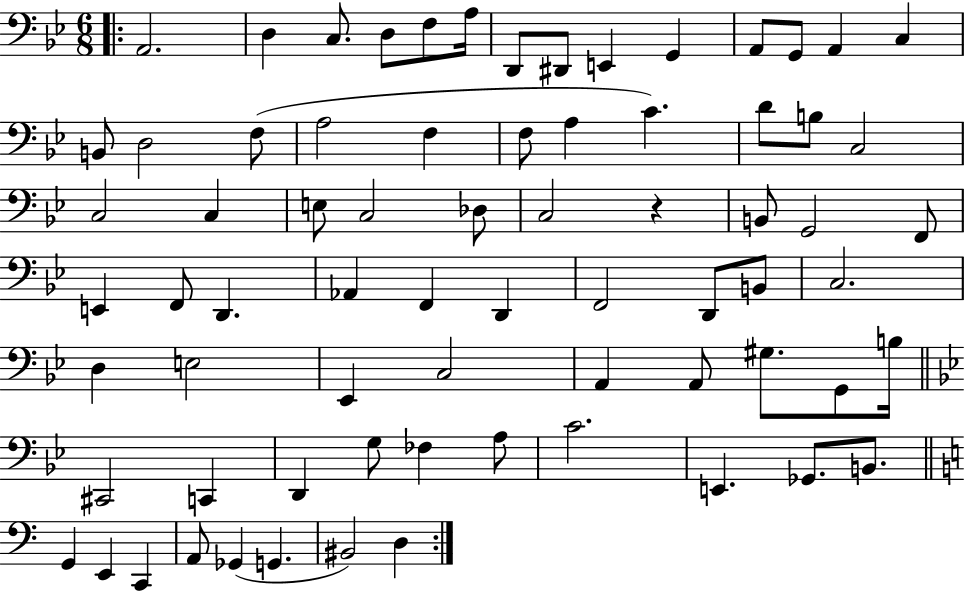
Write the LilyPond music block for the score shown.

{
  \clef bass
  \numericTimeSignature
  \time 6/8
  \key bes \major
  \repeat volta 2 { \bar ".|:" a,2. | d4 c8. d8 f8 a16 | d,8 dis,8 e,4 g,4 | a,8 g,8 a,4 c4 | \break b,8 d2 f8( | a2 f4 | f8 a4 c'4.) | d'8 b8 c2 | \break c2 c4 | e8 c2 des8 | c2 r4 | b,8 g,2 f,8 | \break e,4 f,8 d,4. | aes,4 f,4 d,4 | f,2 d,8 b,8 | c2. | \break d4 e2 | ees,4 c2 | a,4 a,8 gis8. g,8 b16 | \bar "||" \break \key bes \major cis,2 c,4 | d,4 g8 fes4 a8 | c'2. | e,4. ges,8. b,8. | \break \bar "||" \break \key c \major g,4 e,4 c,4 | a,8 ges,4( g,4. | bis,2) d4 | }
}